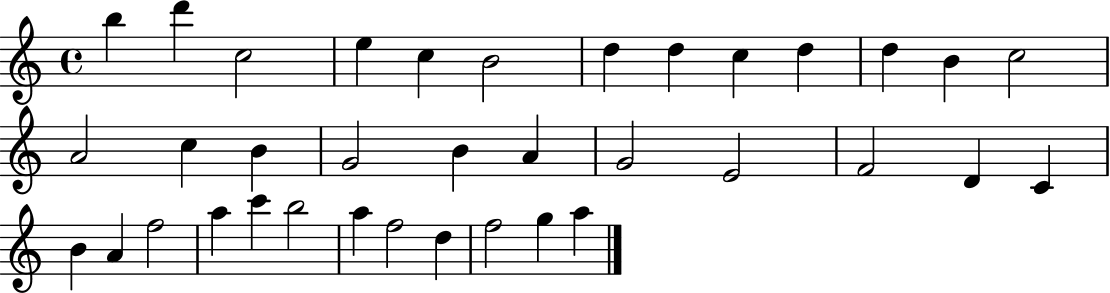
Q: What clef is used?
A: treble